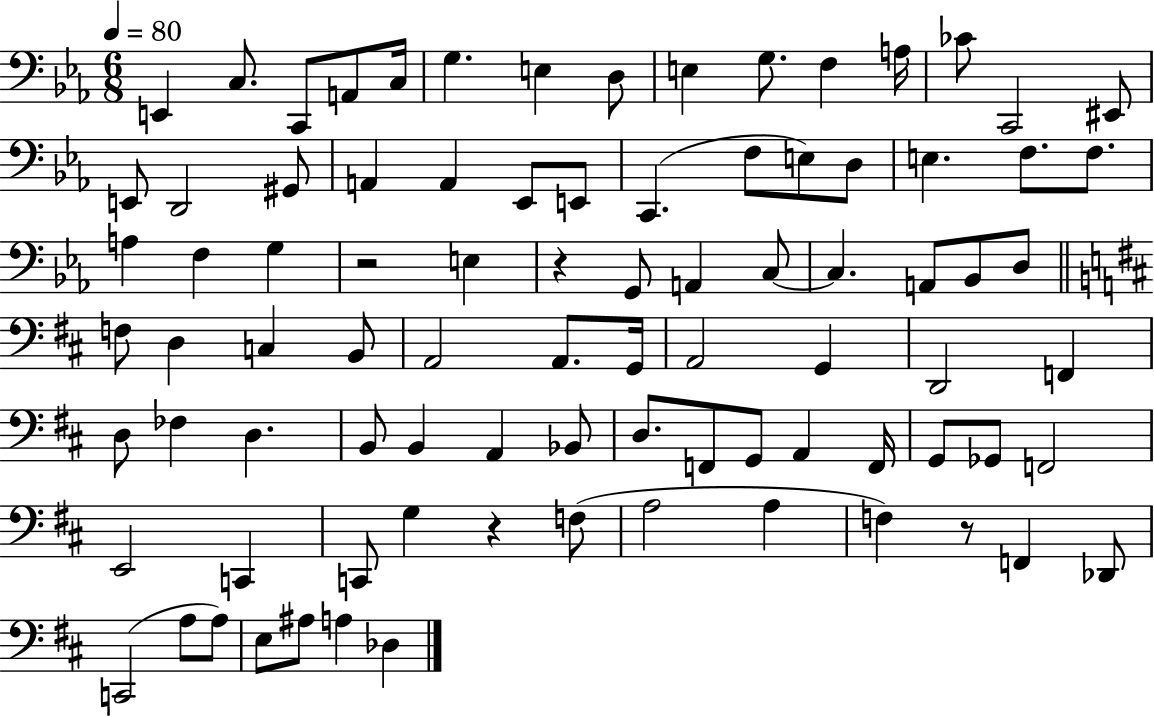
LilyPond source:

{
  \clef bass
  \numericTimeSignature
  \time 6/8
  \key ees \major
  \tempo 4 = 80
  e,4 c8. c,8 a,8 c16 | g4. e4 d8 | e4 g8. f4 a16 | ces'8 c,2 eis,8 | \break e,8 d,2 gis,8 | a,4 a,4 ees,8 e,8 | c,4.( f8 e8) d8 | e4. f8. f8. | \break a4 f4 g4 | r2 e4 | r4 g,8 a,4 c8~ | c4. a,8 bes,8 d8 | \break \bar "||" \break \key d \major f8 d4 c4 b,8 | a,2 a,8. g,16 | a,2 g,4 | d,2 f,4 | \break d8 fes4 d4. | b,8 b,4 a,4 bes,8 | d8. f,8 g,8 a,4 f,16 | g,8 ges,8 f,2 | \break e,2 c,4 | c,8 g4 r4 f8( | a2 a4 | f4) r8 f,4 des,8 | \break c,2( a8 a8) | e8 ais8 a4 des4 | \bar "|."
}